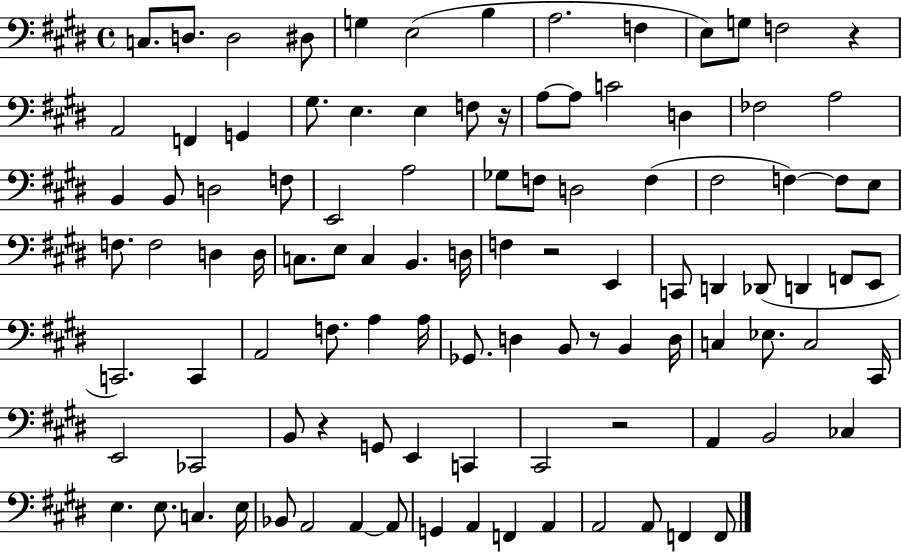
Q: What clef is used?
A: bass